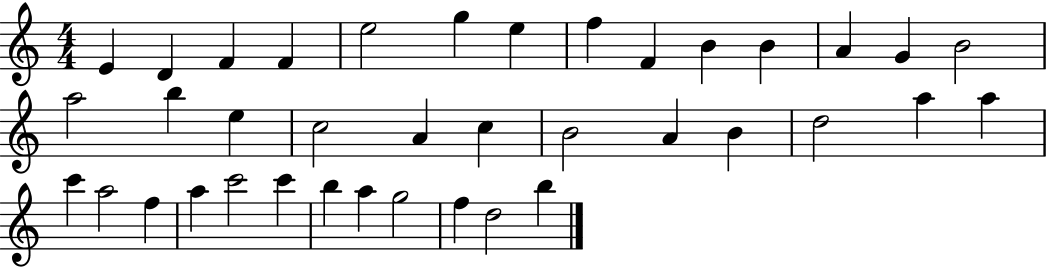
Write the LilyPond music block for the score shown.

{
  \clef treble
  \numericTimeSignature
  \time 4/4
  \key c \major
  e'4 d'4 f'4 f'4 | e''2 g''4 e''4 | f''4 f'4 b'4 b'4 | a'4 g'4 b'2 | \break a''2 b''4 e''4 | c''2 a'4 c''4 | b'2 a'4 b'4 | d''2 a''4 a''4 | \break c'''4 a''2 f''4 | a''4 c'''2 c'''4 | b''4 a''4 g''2 | f''4 d''2 b''4 | \break \bar "|."
}